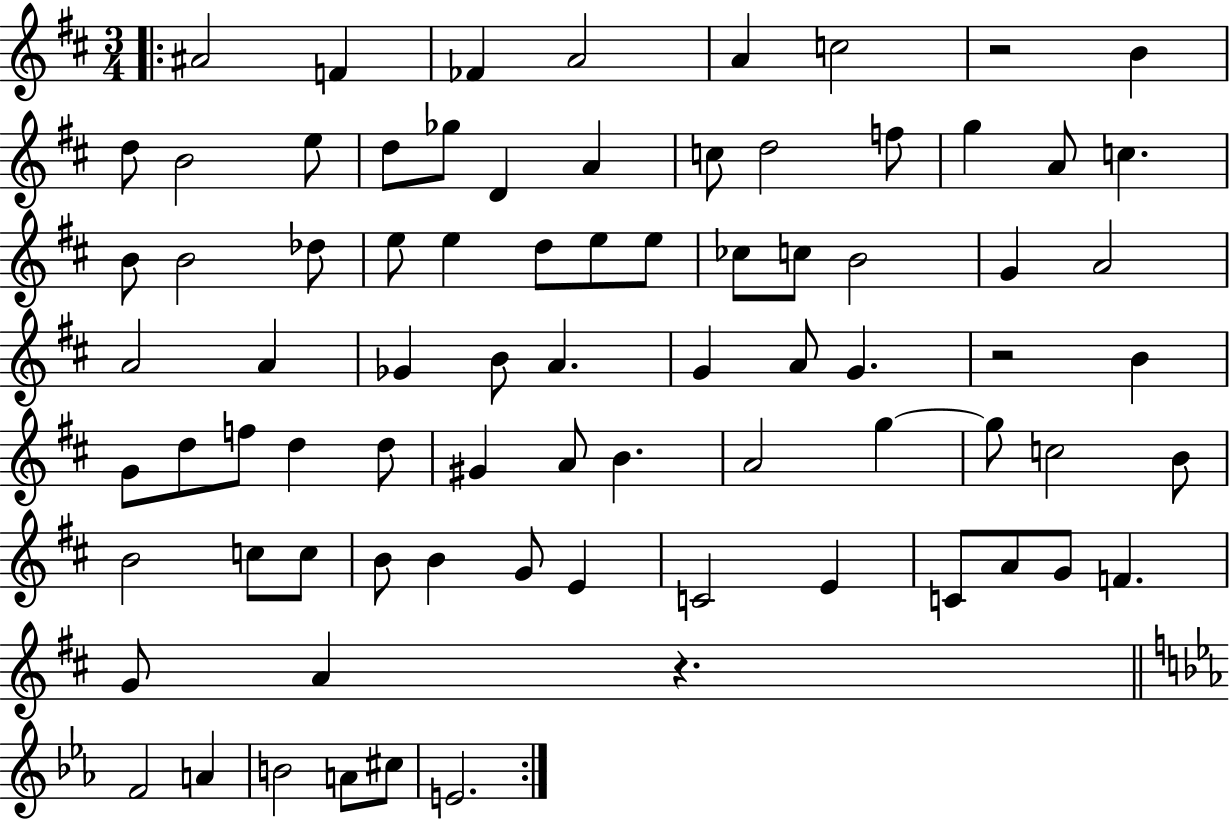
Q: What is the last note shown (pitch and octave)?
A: E4